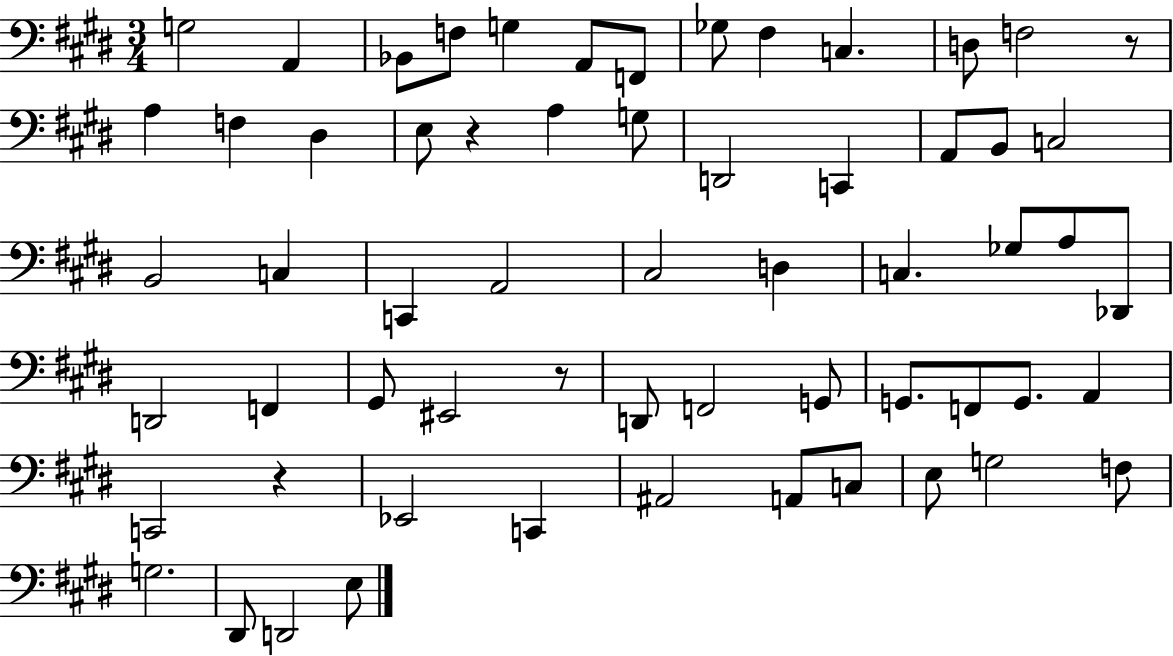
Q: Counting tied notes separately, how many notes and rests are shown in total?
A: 61